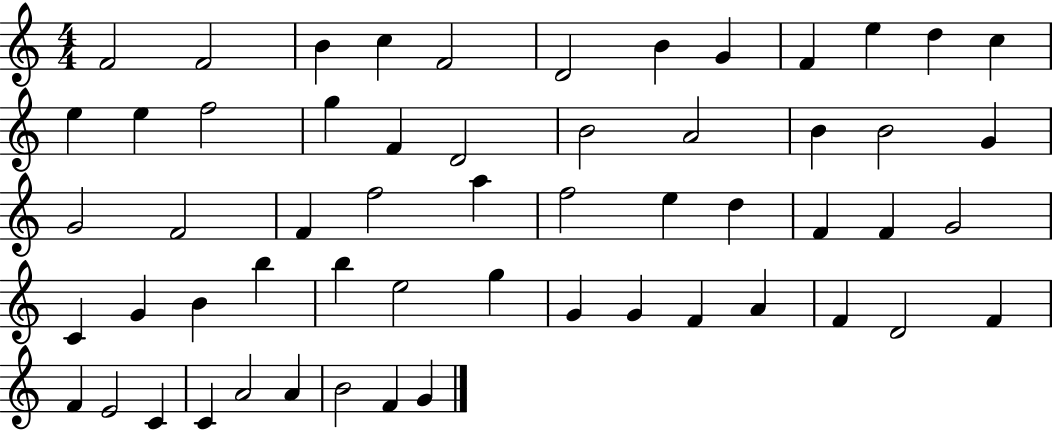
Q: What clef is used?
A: treble